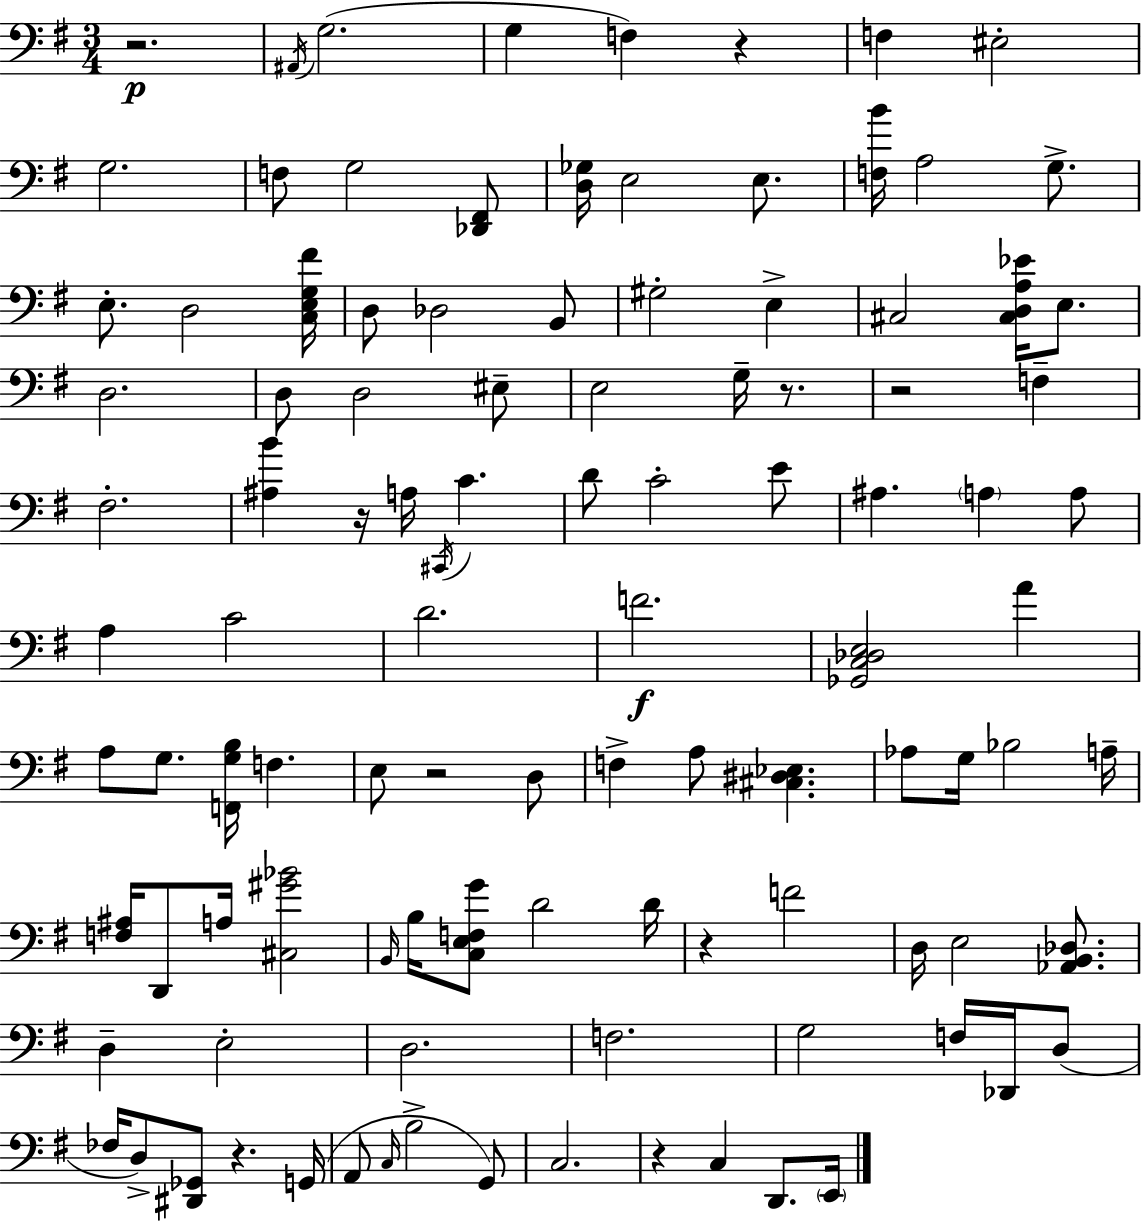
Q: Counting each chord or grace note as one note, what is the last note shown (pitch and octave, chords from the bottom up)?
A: E2